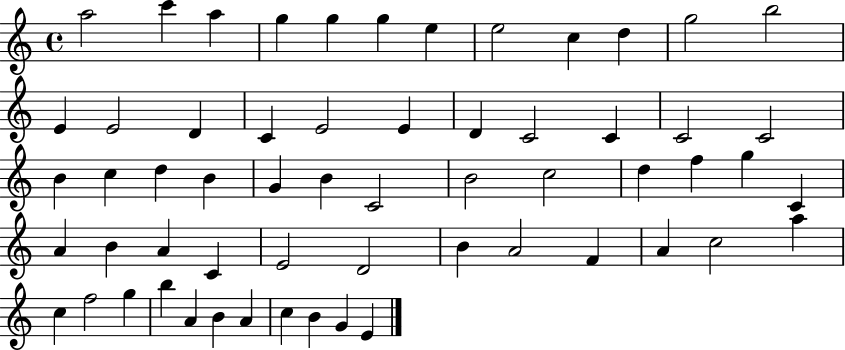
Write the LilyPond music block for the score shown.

{
  \clef treble
  \time 4/4
  \defaultTimeSignature
  \key c \major
  a''2 c'''4 a''4 | g''4 g''4 g''4 e''4 | e''2 c''4 d''4 | g''2 b''2 | \break e'4 e'2 d'4 | c'4 e'2 e'4 | d'4 c'2 c'4 | c'2 c'2 | \break b'4 c''4 d''4 b'4 | g'4 b'4 c'2 | b'2 c''2 | d''4 f''4 g''4 c'4 | \break a'4 b'4 a'4 c'4 | e'2 d'2 | b'4 a'2 f'4 | a'4 c''2 a''4 | \break c''4 f''2 g''4 | b''4 a'4 b'4 a'4 | c''4 b'4 g'4 e'4 | \bar "|."
}